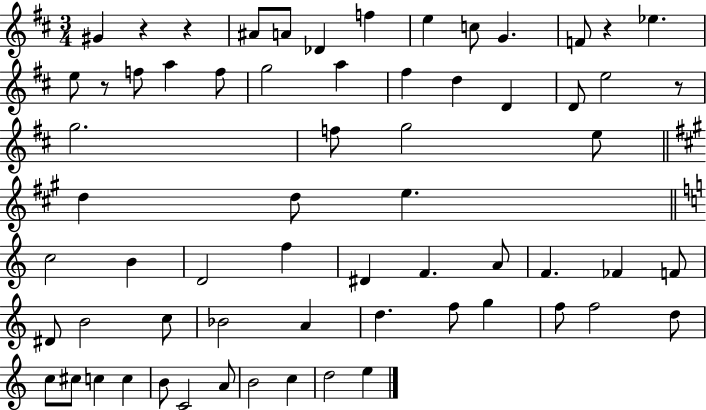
{
  \clef treble
  \numericTimeSignature
  \time 3/4
  \key d \major
  gis'4 r4 r4 | ais'8 a'8 des'4 f''4 | e''4 c''8 g'4. | f'8 r4 ees''4. | \break e''8 r8 f''8 a''4 f''8 | g''2 a''4 | fis''4 d''4 d'4 | d'8 e''2 r8 | \break g''2. | f''8 g''2 e''8 | \bar "||" \break \key a \major d''4 d''8 e''4. | \bar "||" \break \key c \major c''2 b'4 | d'2 f''4 | dis'4 f'4. a'8 | f'4. fes'4 f'8 | \break dis'8 b'2 c''8 | bes'2 a'4 | d''4. f''8 g''4 | f''8 f''2 d''8 | \break c''8 cis''8 c''4 c''4 | b'8 c'2 a'8 | b'2 c''4 | d''2 e''4 | \break \bar "|."
}